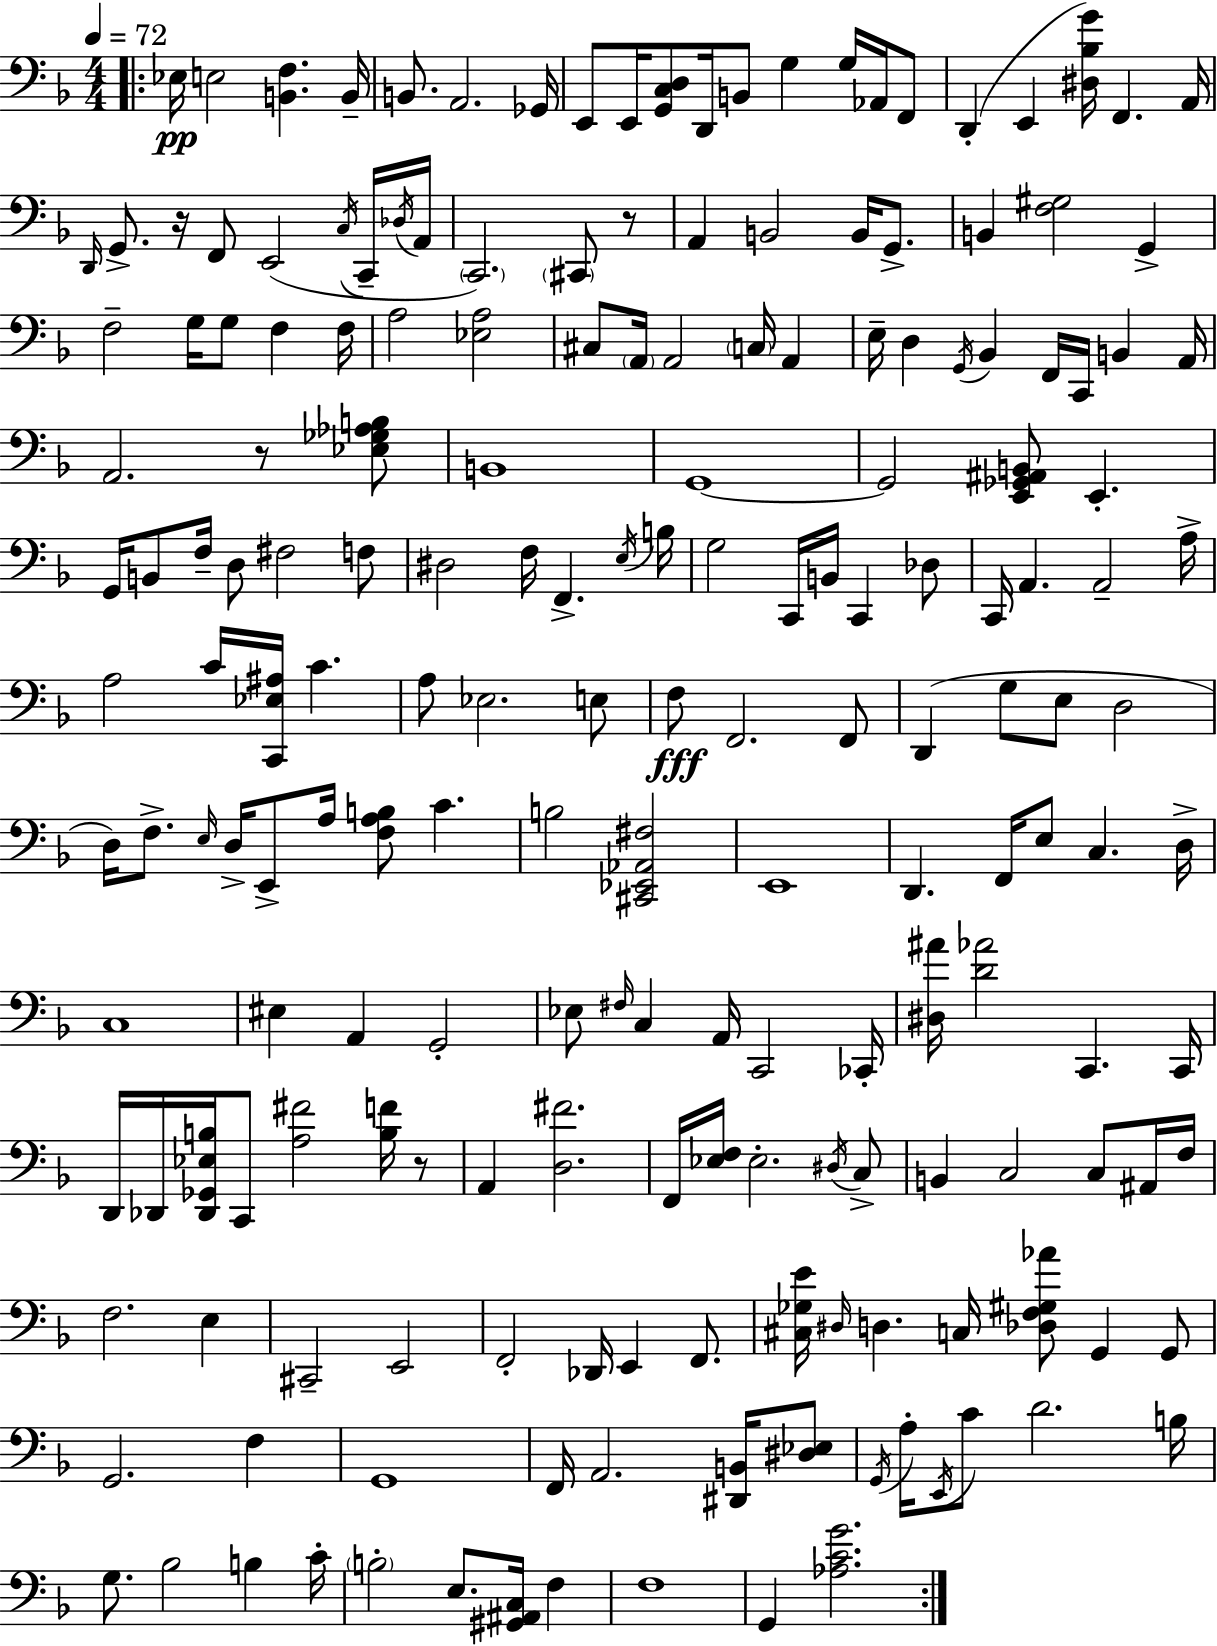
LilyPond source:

{
  \clef bass
  \numericTimeSignature
  \time 4/4
  \key f \major
  \tempo 4 = 72
  \repeat volta 2 { \bar ".|:" ees16\pp e2 <b, f>4. b,16-- | b,8. a,2. ges,16 | e,8 e,16 <g, c d>8 d,16 b,8 g4 g16 aes,16 f,8 | d,4-.( e,4 <dis bes g'>16) f,4. a,16 | \break \grace { d,16 } g,8.-> r16 f,8 e,2( \acciaccatura { c16 } c,16-- \acciaccatura { des16 } a,16 | \parenthesize c,2.) \parenthesize cis,8 r8 | a,4 b,2 b,16 g,8.-> | b,4 <f gis>2 g,4-> | \break f2-- g16 g8 f4 f16 | a2 <ees a>2 | cis8 \parenthesize a,16 a,2 \parenthesize c16 a,4 | e16-- d4 \acciaccatura { g,16 } bes,4 f,16 c,16 b,4 a,16 | \break a,2. r8 <ees ges aes b>8 | b,1 | g,1~ | g,2 <e, ges, ais, b,>8 e,4.-. | \break g,16 b,8 f16-- d8 fis2 f8 | dis2 f16 f,4.-> \acciaccatura { e16 } b16 | g2 c,16 b,16 c,4 des8 | c,16 a,4. a,2-- a16-> | \break a2 c'16 <c, ees ais>16 c'4. | a8 ees2. e8 | f8\fff f,2. f,8 | d,4( g8 e8 d2 | \break d16) f8.-> \grace { e16 } d16-> e,8-> a16 <f a b>8 c'4. | b2 <cis, ees, aes, fis>2 | e,1 | d,4. f,16 e8 c4. d16-> | \break c1 | eis4 a,4 g,2-. | ees8 \grace { fis16 } c4 a,16 c,2 ces,16-. | <dis ais'>16 <d' aes'>2 c,4. c,16 | \break d,16 des,16 <des, ges, ees b>16 c,8 <a fis'>2 <b f'>16 r8 | a,4 <d fis'>2. | f,16 <ees f>16 ees2.-. \acciaccatura { dis16 } c8-> | b,4 c2 c8 ais,16 f16 | \break f2. e4 | cis,2-- e,2 | f,2-. des,16 e,4 f,8. | <cis ges e'>16 \grace { dis16 } d4. c16 <des f gis aes'>8 g,4 g,8 | \break g,2. f4 | g,1 | f,16 a,2. <dis, b,>16 <dis ees>8 | \acciaccatura { g,16 } a16-. \acciaccatura { e,16 } c'8 d'2. b16 | \break g8. bes2 b4 c'16-. | \parenthesize b2-. e8. <gis, ais, c>16 f4 | f1 | g,4 <aes c' g'>2. | \break }
}